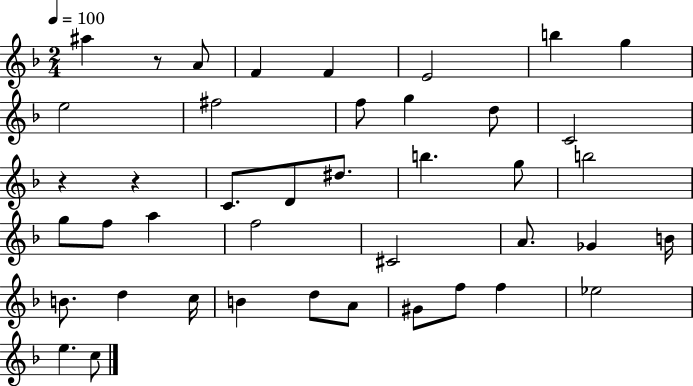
{
  \clef treble
  \numericTimeSignature
  \time 2/4
  \key f \major
  \tempo 4 = 100
  ais''4 r8 a'8 | f'4 f'4 | e'2 | b''4 g''4 | \break e''2 | fis''2 | f''8 g''4 d''8 | c'2 | \break r4 r4 | c'8. d'8 dis''8. | b''4. g''8 | b''2 | \break g''8 f''8 a''4 | f''2 | cis'2 | a'8. ges'4 b'16 | \break b'8. d''4 c''16 | b'4 d''8 a'8 | gis'8 f''8 f''4 | ees''2 | \break e''4. c''8 | \bar "|."
}